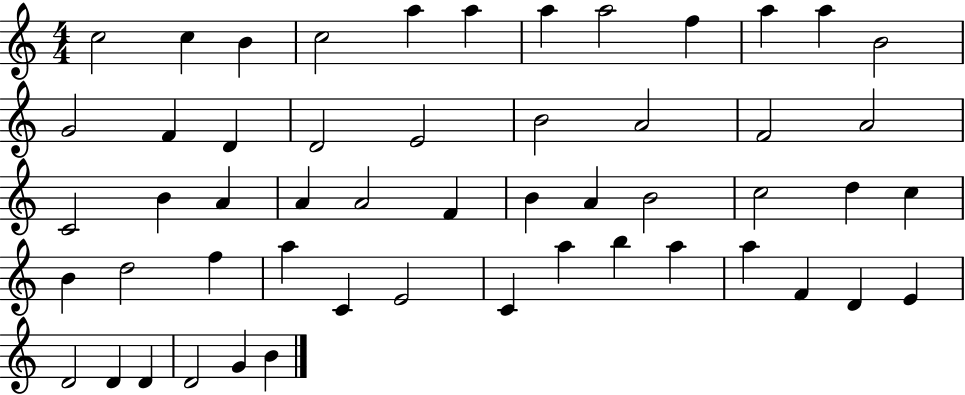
{
  \clef treble
  \numericTimeSignature
  \time 4/4
  \key c \major
  c''2 c''4 b'4 | c''2 a''4 a''4 | a''4 a''2 f''4 | a''4 a''4 b'2 | \break g'2 f'4 d'4 | d'2 e'2 | b'2 a'2 | f'2 a'2 | \break c'2 b'4 a'4 | a'4 a'2 f'4 | b'4 a'4 b'2 | c''2 d''4 c''4 | \break b'4 d''2 f''4 | a''4 c'4 e'2 | c'4 a''4 b''4 a''4 | a''4 f'4 d'4 e'4 | \break d'2 d'4 d'4 | d'2 g'4 b'4 | \bar "|."
}